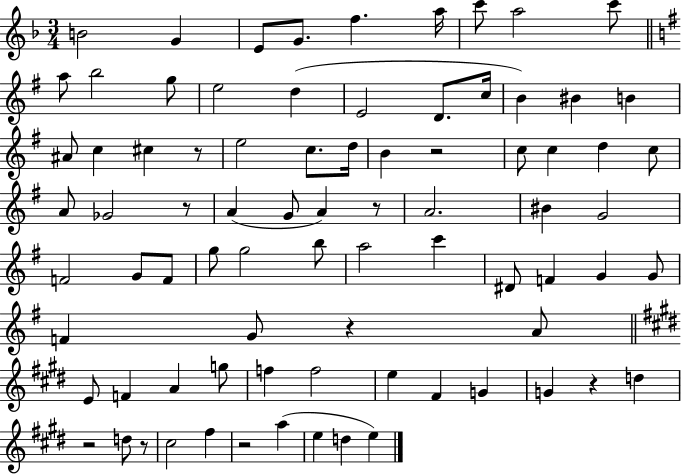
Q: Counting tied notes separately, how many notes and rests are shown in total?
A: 81